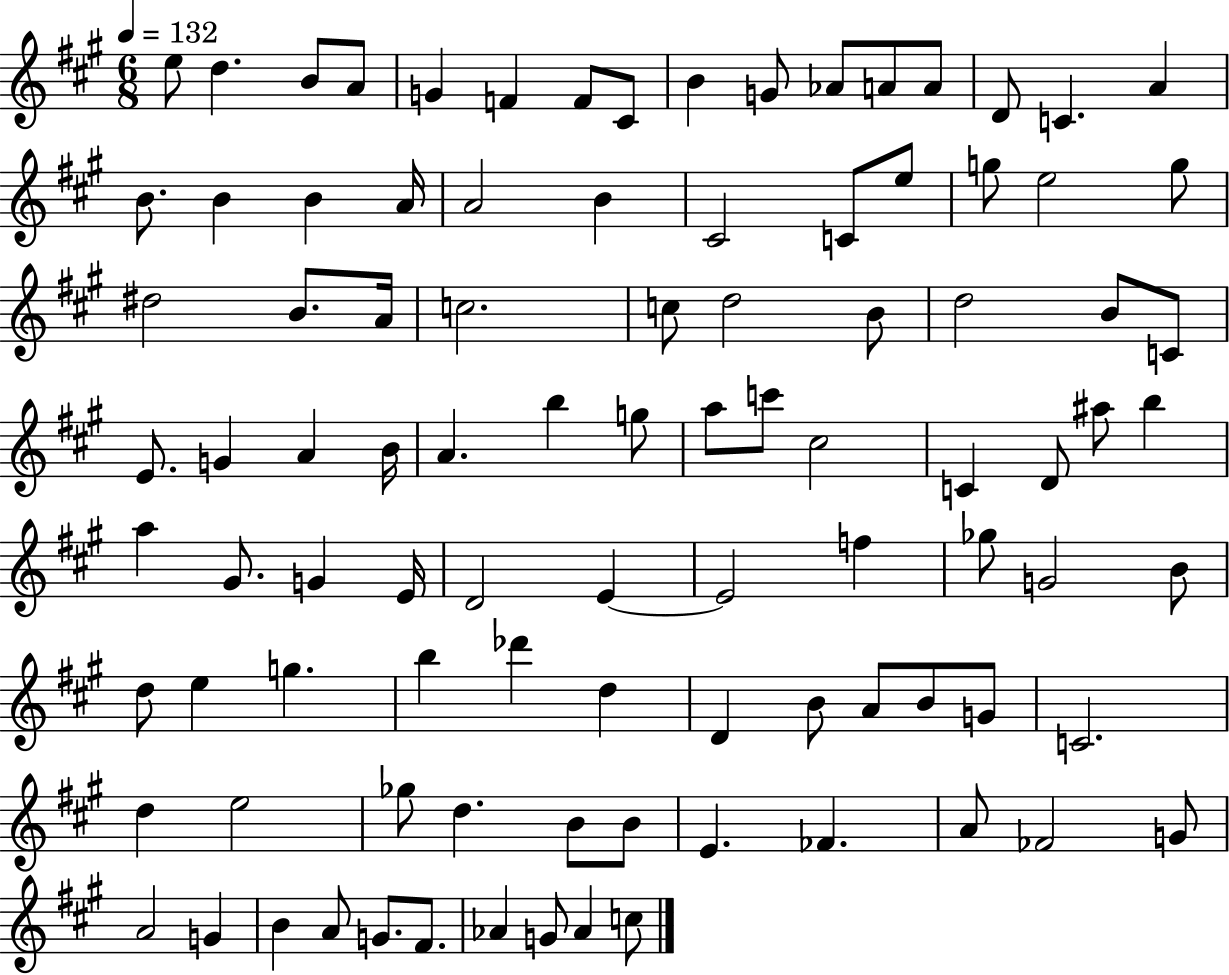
X:1
T:
M:6/8
L:1/8
Q:1/4=132
K:A
e d3 B A | =G2 =F2 =F C | B2 =G _A =A =A | D =C3 A2 |
B3/2 B2 B2 A/2 | A4 B2 | C4 =C e | =g e4 =g |
^d4 B3/2 A/2 | =c6 | =c d4 B | d4 B =C |
E3/2 =G2 A2 B/2 | A3 b2 =g | a =c' ^c4 | =C2 D ^a b2 |
a2 G3/2 =G2 E/2 | D4 E2- | E4 =f2 | _g =G4 B |
d e2 =g3 | b2 _d'2 =d2 | D2 B A B =G | =C6 |
d2 e4 | _g d3 B B | E3 _F3 | A _F4 =G |
A4 =G2 | B2 A =G3/2 F3/2 | _A2 =G _A2 =c |]